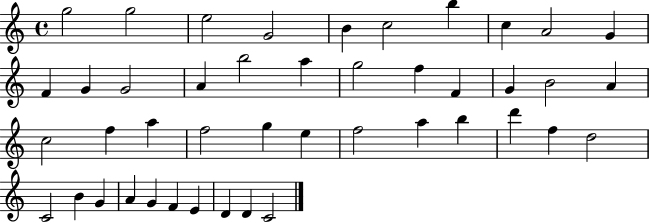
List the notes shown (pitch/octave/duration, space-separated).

G5/h G5/h E5/h G4/h B4/q C5/h B5/q C5/q A4/h G4/q F4/q G4/q G4/h A4/q B5/h A5/q G5/h F5/q F4/q G4/q B4/h A4/q C5/h F5/q A5/q F5/h G5/q E5/q F5/h A5/q B5/q D6/q F5/q D5/h C4/h B4/q G4/q A4/q G4/q F4/q E4/q D4/q D4/q C4/h